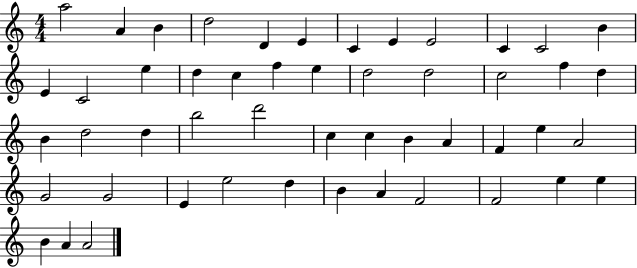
A5/h A4/q B4/q D5/h D4/q E4/q C4/q E4/q E4/h C4/q C4/h B4/q E4/q C4/h E5/q D5/q C5/q F5/q E5/q D5/h D5/h C5/h F5/q D5/q B4/q D5/h D5/q B5/h D6/h C5/q C5/q B4/q A4/q F4/q E5/q A4/h G4/h G4/h E4/q E5/h D5/q B4/q A4/q F4/h F4/h E5/q E5/q B4/q A4/q A4/h